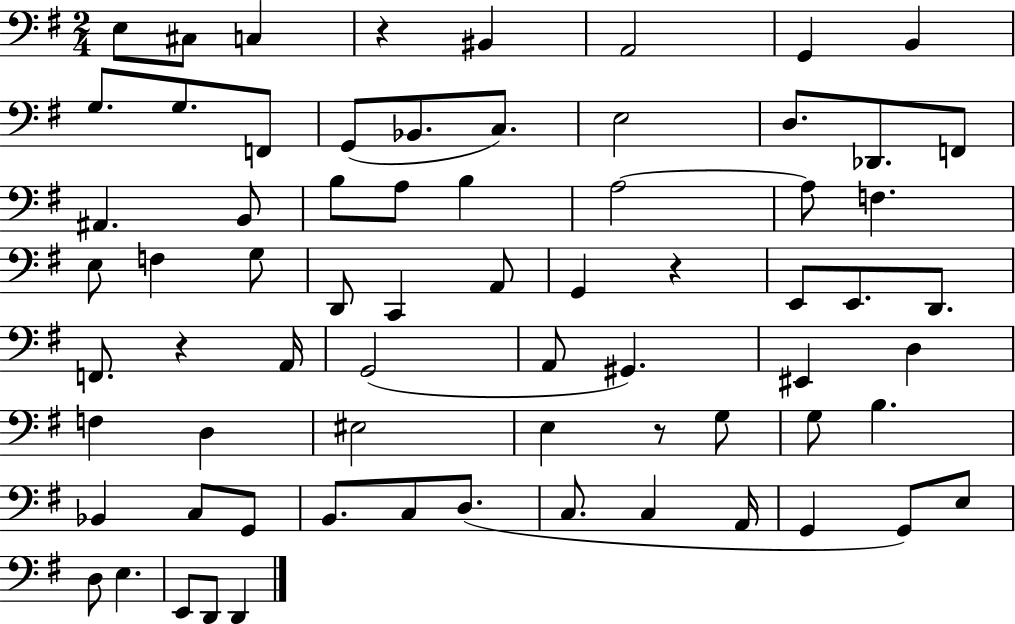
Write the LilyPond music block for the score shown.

{
  \clef bass
  \numericTimeSignature
  \time 2/4
  \key g \major
  e8 cis8 c4 | r4 bis,4 | a,2 | g,4 b,4 | \break g8. g8. f,8 | g,8( bes,8. c8.) | e2 | d8. des,8. f,8 | \break ais,4. b,8 | b8 a8 b4 | a2~ | a8 f4. | \break e8 f4 g8 | d,8 c,4 a,8 | g,4 r4 | e,8 e,8. d,8. | \break f,8. r4 a,16 | g,2( | a,8 gis,4.) | eis,4 d4 | \break f4 d4 | eis2 | e4 r8 g8 | g8 b4. | \break bes,4 c8 g,8 | b,8. c8 d8.( | c8. c4 a,16 | g,4 g,8) e8 | \break d8 e4. | e,8 d,8 d,4 | \bar "|."
}